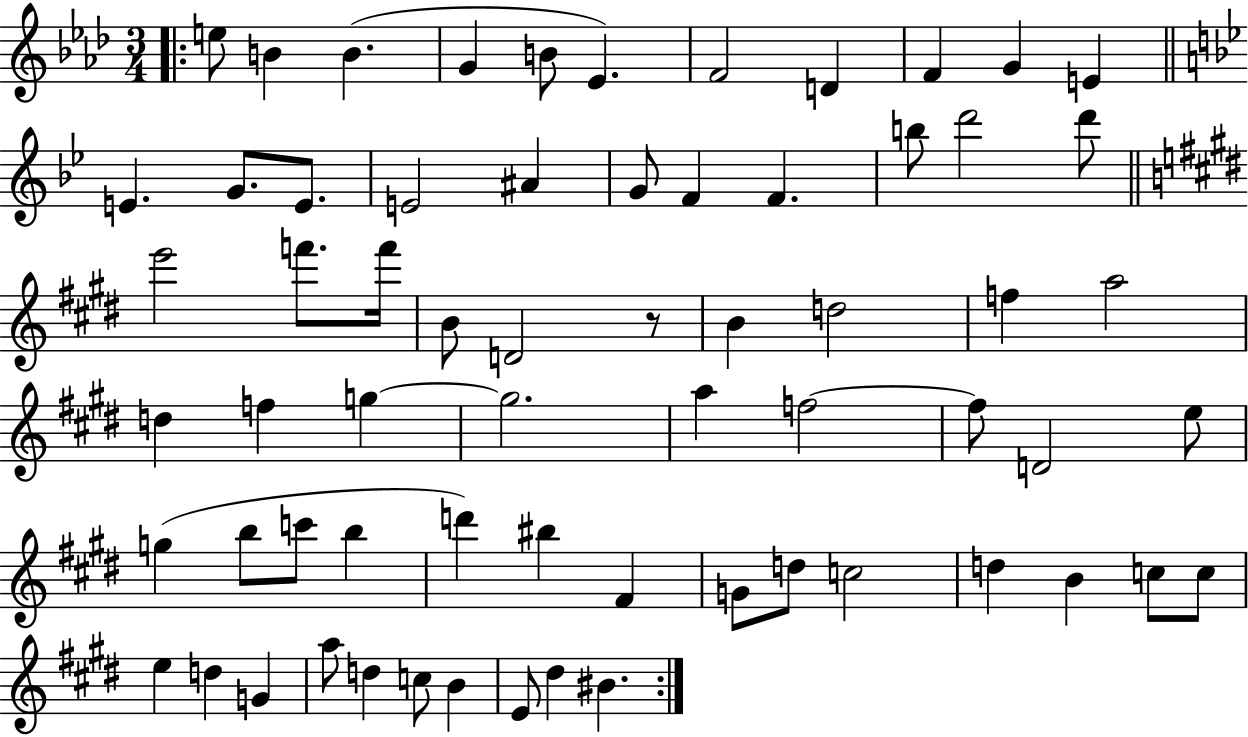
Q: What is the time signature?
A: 3/4